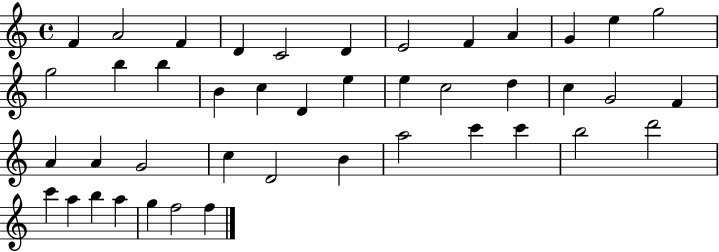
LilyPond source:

{
  \clef treble
  \time 4/4
  \defaultTimeSignature
  \key c \major
  f'4 a'2 f'4 | d'4 c'2 d'4 | e'2 f'4 a'4 | g'4 e''4 g''2 | \break g''2 b''4 b''4 | b'4 c''4 d'4 e''4 | e''4 c''2 d''4 | c''4 g'2 f'4 | \break a'4 a'4 g'2 | c''4 d'2 b'4 | a''2 c'''4 c'''4 | b''2 d'''2 | \break c'''4 a''4 b''4 a''4 | g''4 f''2 f''4 | \bar "|."
}